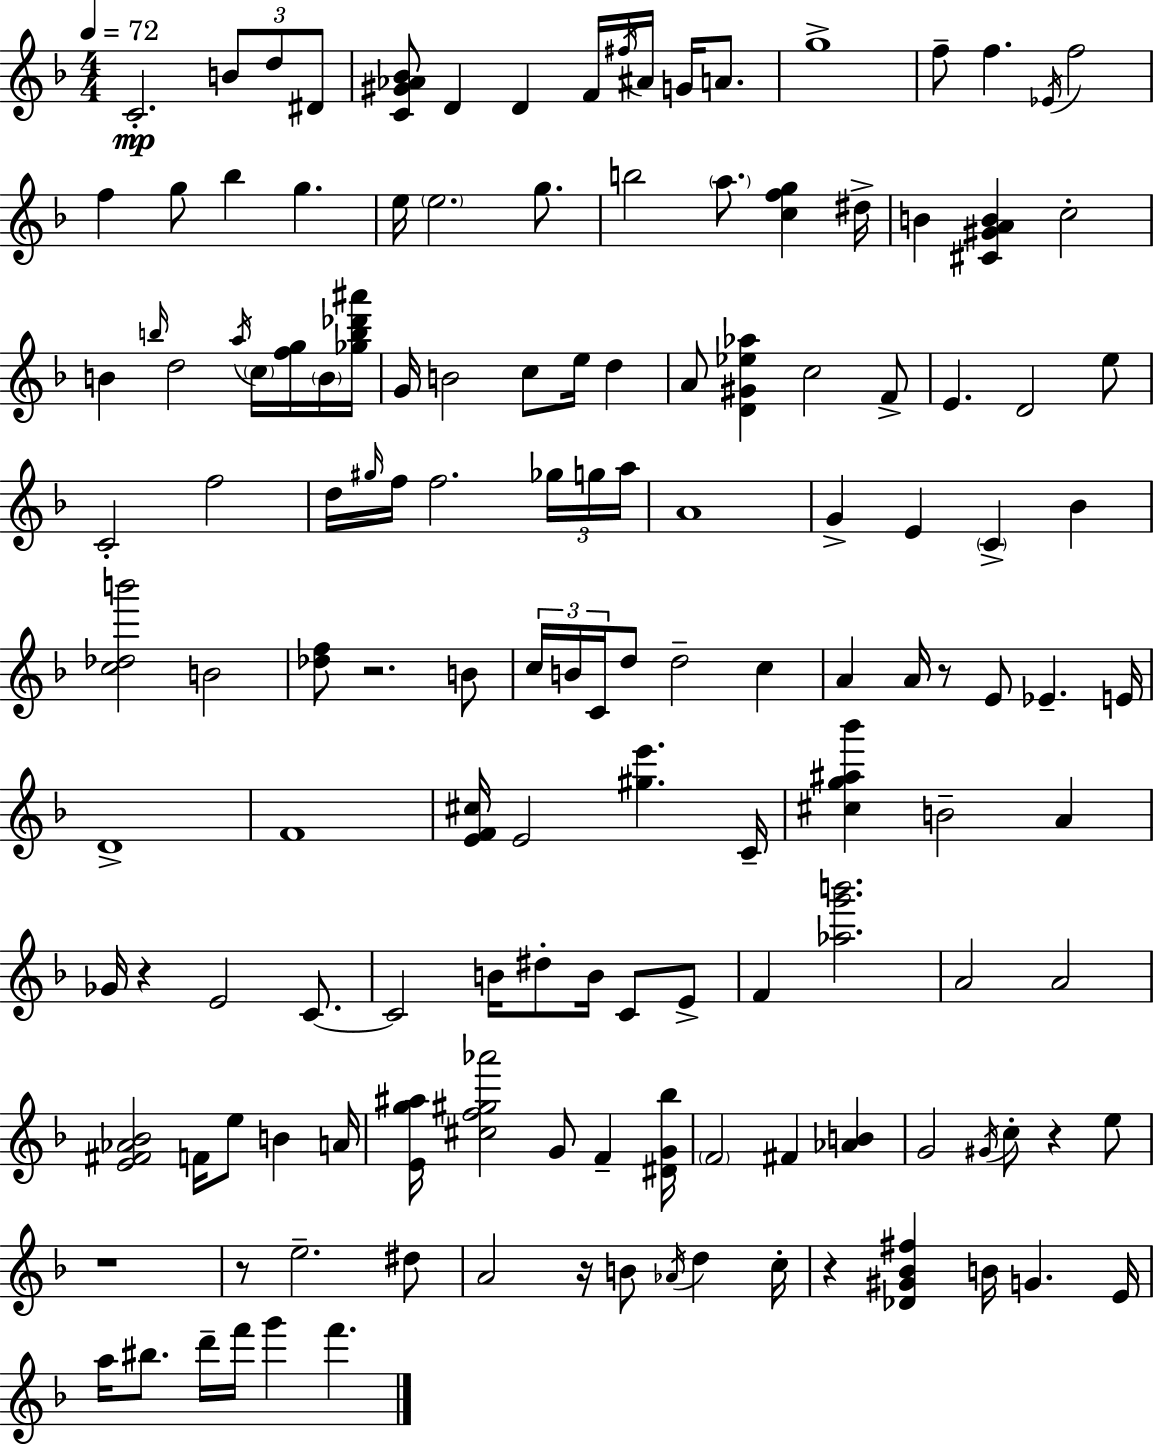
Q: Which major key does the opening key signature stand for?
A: F major